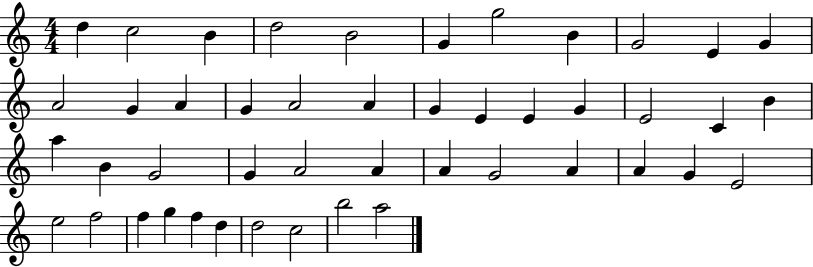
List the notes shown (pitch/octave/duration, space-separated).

D5/q C5/h B4/q D5/h B4/h G4/q G5/h B4/q G4/h E4/q G4/q A4/h G4/q A4/q G4/q A4/h A4/q G4/q E4/q E4/q G4/q E4/h C4/q B4/q A5/q B4/q G4/h G4/q A4/h A4/q A4/q G4/h A4/q A4/q G4/q E4/h E5/h F5/h F5/q G5/q F5/q D5/q D5/h C5/h B5/h A5/h